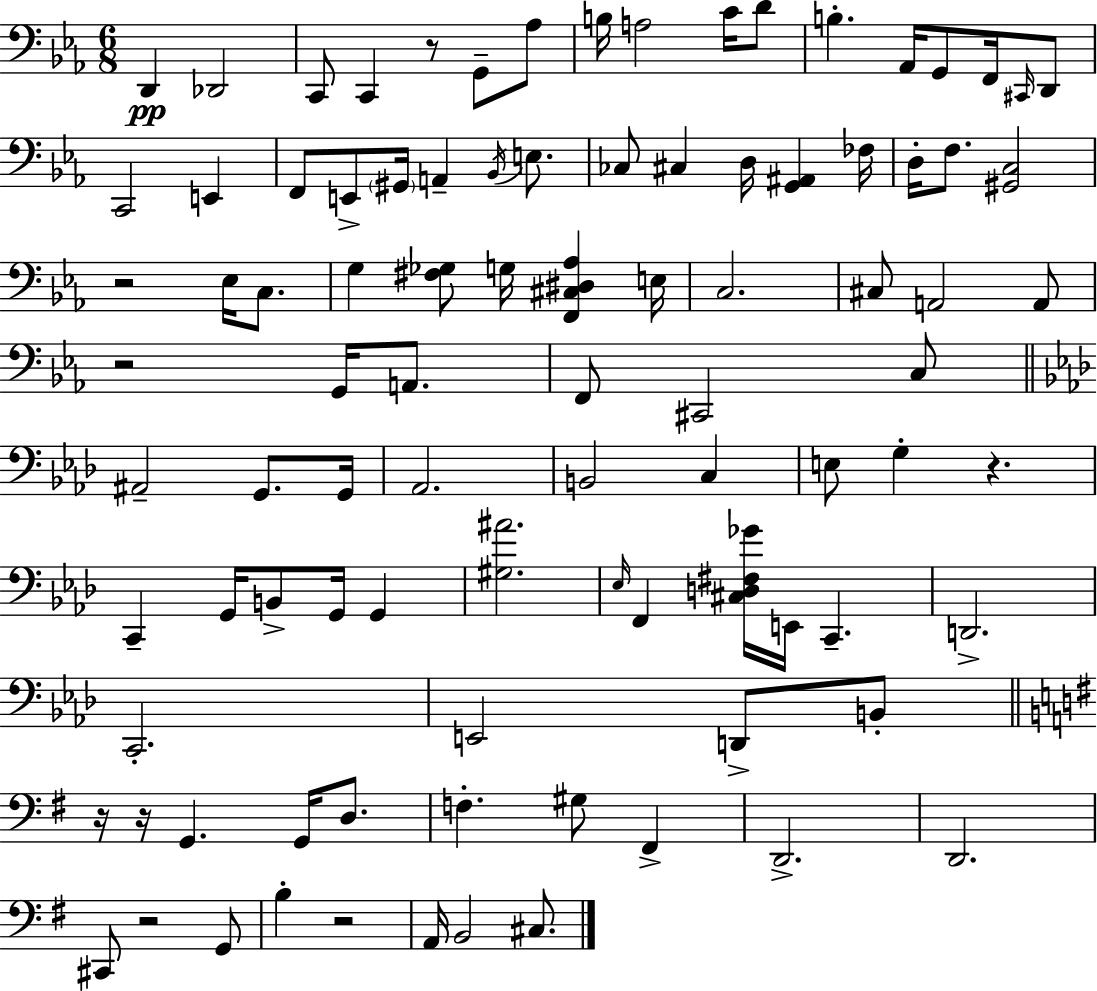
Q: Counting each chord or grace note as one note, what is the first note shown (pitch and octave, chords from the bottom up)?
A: D2